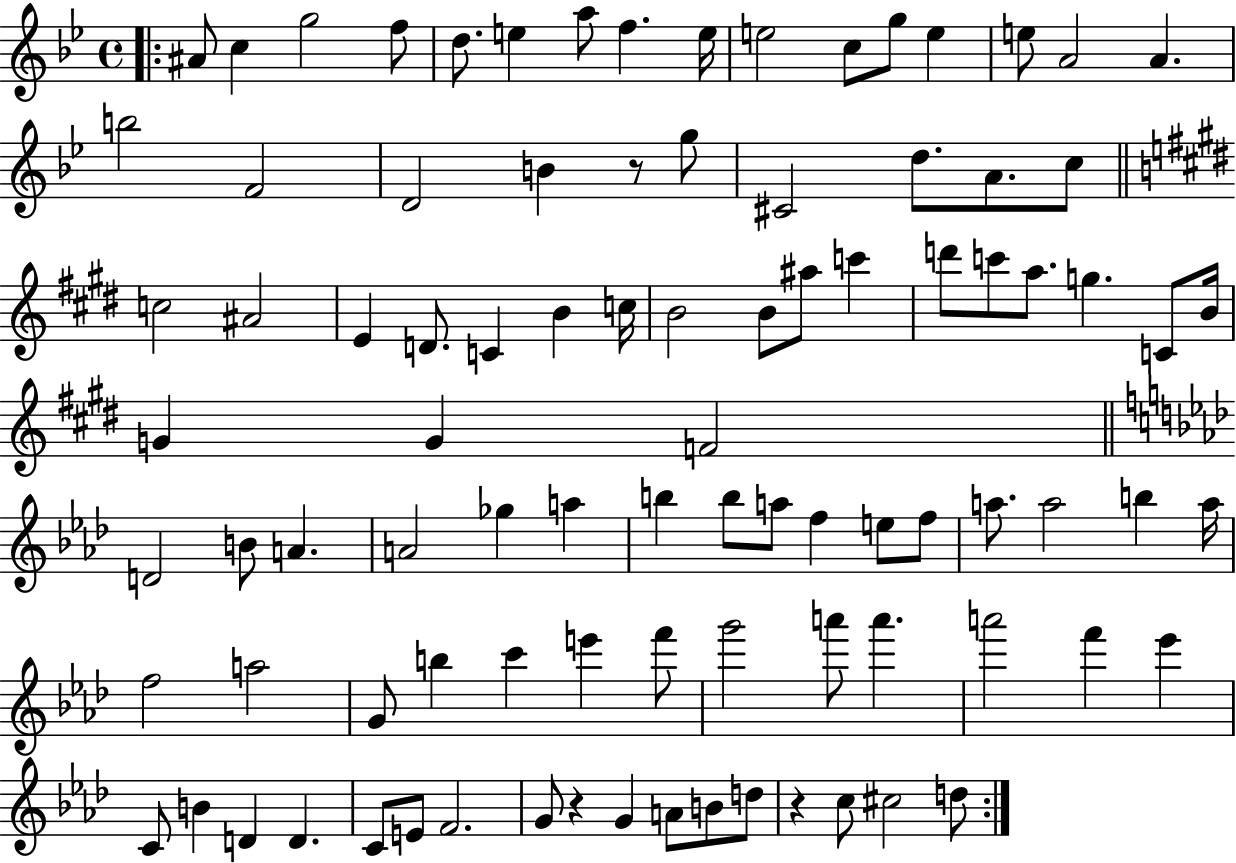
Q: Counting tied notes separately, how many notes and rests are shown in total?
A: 92